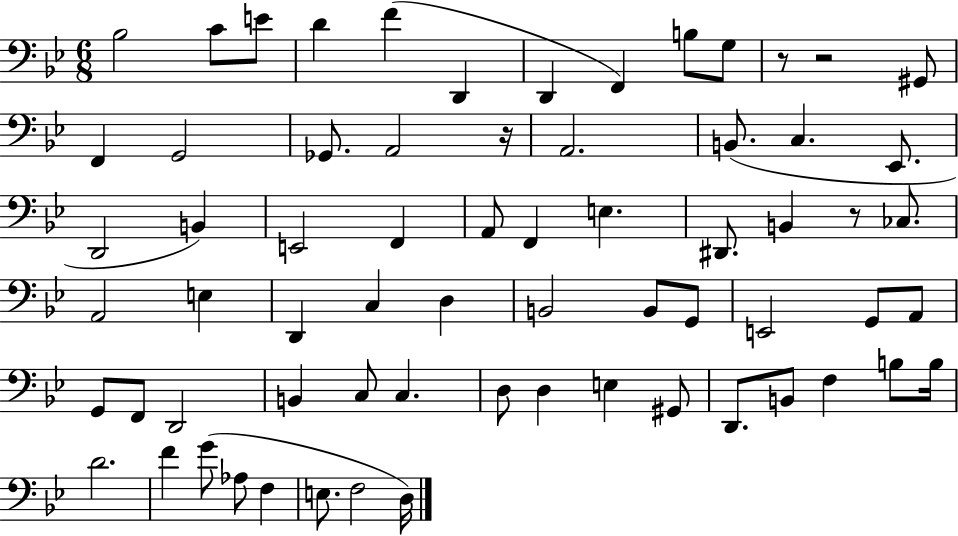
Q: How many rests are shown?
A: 4